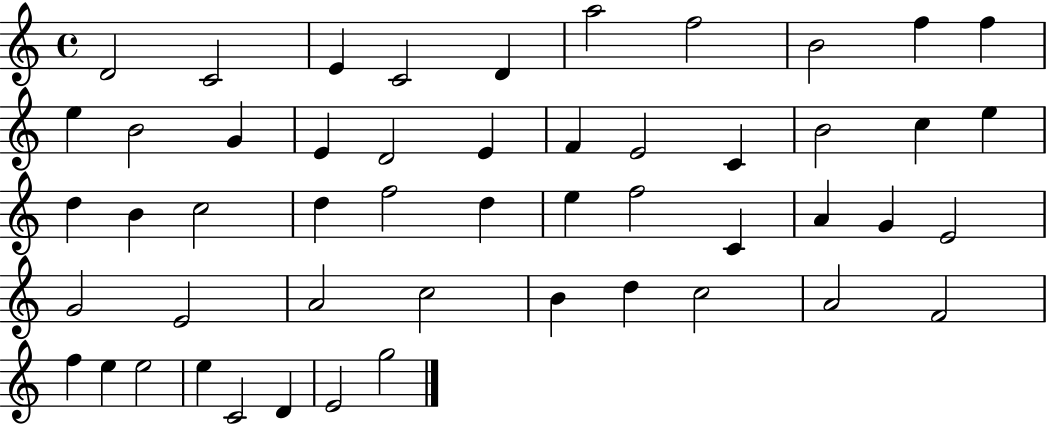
D4/h C4/h E4/q C4/h D4/q A5/h F5/h B4/h F5/q F5/q E5/q B4/h G4/q E4/q D4/h E4/q F4/q E4/h C4/q B4/h C5/q E5/q D5/q B4/q C5/h D5/q F5/h D5/q E5/q F5/h C4/q A4/q G4/q E4/h G4/h E4/h A4/h C5/h B4/q D5/q C5/h A4/h F4/h F5/q E5/q E5/h E5/q C4/h D4/q E4/h G5/h